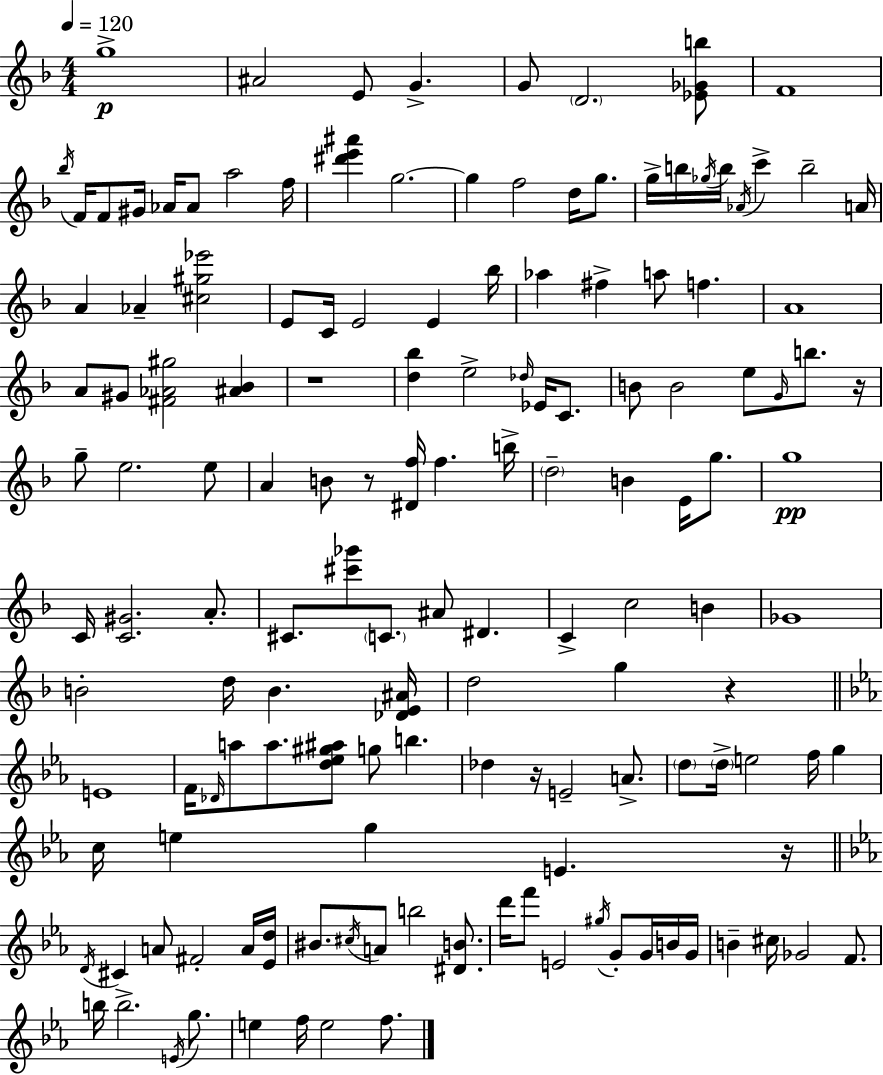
X:1
T:
M:4/4
L:1/8
Q:1/4=120
K:Dm
!p!!accent!g8 | ^A4 E !accent!G3 | G D6 [_E_G=b] | F8 |
{/b/2} F/2 F ^G/2 _A/2 _A =a4 f/2 | [^d'e'^a']2 g6- | g2 f4 d/2 g3/2 | !accent!g/2 =b/2 {/_g/2} =b/2 {/_A/2} !accent!c'2 !tenuto!=b4 =A/2 |
A2 !tenuto!_A2 [^c^g_e']4 | E C/2 E4 E2 b/2 | _a2 !accent!^f2 =a =f3 | A8 |
A ^G [^F_A^g]4 [^AB]2 | z8 | [db]2 !accent!e4 {_d/2} _E/2 C3/2 | =B =B4 e {G/2} =b3/2 z/2 |
!tenuto!g e6 e | A2 =B z [^Df]/2 f3 !accent!=b/2 | !tenuto!d4 =B2 E/2 g3/2 | !pp!g8 |
C/2 [C^G]6 .A3/2 | ^C3/2 [^c'_g'] =C3/2 ^A ^D3 | !accent!C2 c4 =B2 | _G8 |
.=B4 d/2 =B3 [_DE^A]/2 | d4 g2 z2 ||
K:Eb
=E8 | F/2 {_D/2} =a =a3/2 [=de^g^a] =g =b3 | _d2 z/2 !tenuto!=E4 !accent!=A3/2 | d !accent!d/2 =e4 f/2 g2 |
c/2 =e2 g2 =E3 z/2 ||
K:Eb
{/D/2} ^C2 =A .^F4 =A/2 [Ed]/2 | ^B3/2 {/^c/2} =A =b4 [^D=B]3/2 | d'/2 f' =E4 {/^g/2} .=G =G/2 =B/2 =G/2 | !tenuto!=B2 ^c/2 _G4 F3/2 |
=b/2 !accent!=b6 {/=E/2} g3/2 | =e2 f/2 =e4 f3/2 |]